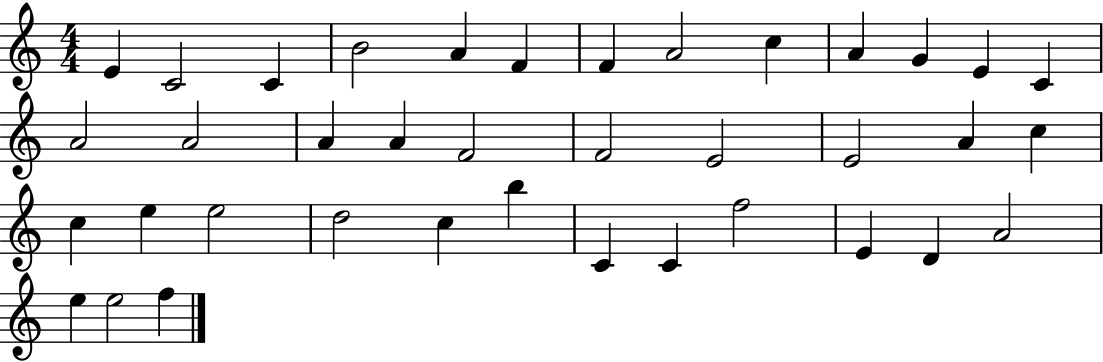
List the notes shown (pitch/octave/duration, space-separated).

E4/q C4/h C4/q B4/h A4/q F4/q F4/q A4/h C5/q A4/q G4/q E4/q C4/q A4/h A4/h A4/q A4/q F4/h F4/h E4/h E4/h A4/q C5/q C5/q E5/q E5/h D5/h C5/q B5/q C4/q C4/q F5/h E4/q D4/q A4/h E5/q E5/h F5/q